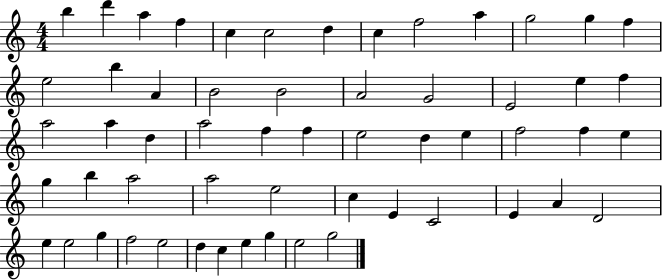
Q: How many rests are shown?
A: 0